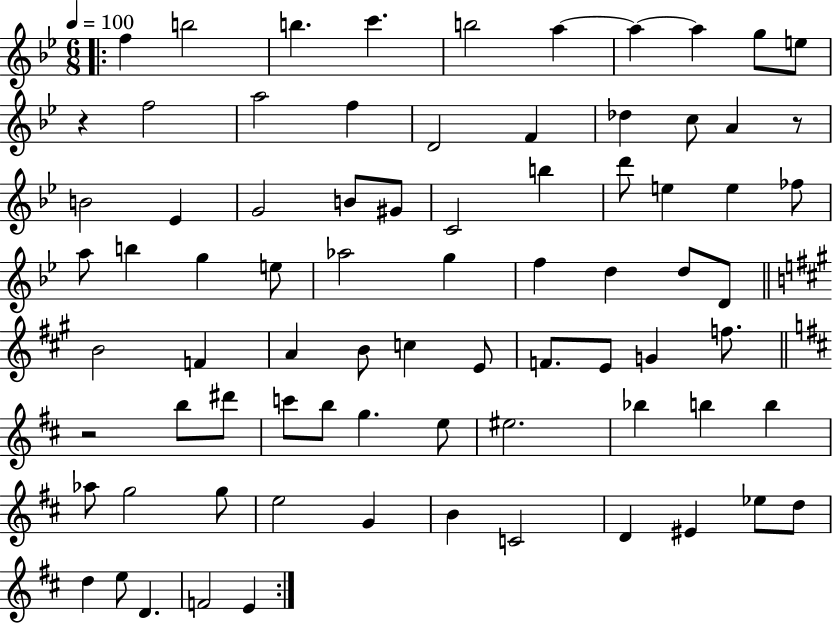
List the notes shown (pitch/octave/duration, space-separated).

F5/q B5/h B5/q. C6/q. B5/h A5/q A5/q A5/q G5/e E5/e R/q F5/h A5/h F5/q D4/h F4/q Db5/q C5/e A4/q R/e B4/h Eb4/q G4/h B4/e G#4/e C4/h B5/q D6/e E5/q E5/q Fb5/e A5/e B5/q G5/q E5/e Ab5/h G5/q F5/q D5/q D5/e D4/e B4/h F4/q A4/q B4/e C5/q E4/e F4/e. E4/e G4/q F5/e. R/h B5/e D#6/e C6/e B5/e G5/q. E5/e E#5/h. Bb5/q B5/q B5/q Ab5/e G5/h G5/e E5/h G4/q B4/q C4/h D4/q E#4/q Eb5/e D5/e D5/q E5/e D4/q. F4/h E4/q